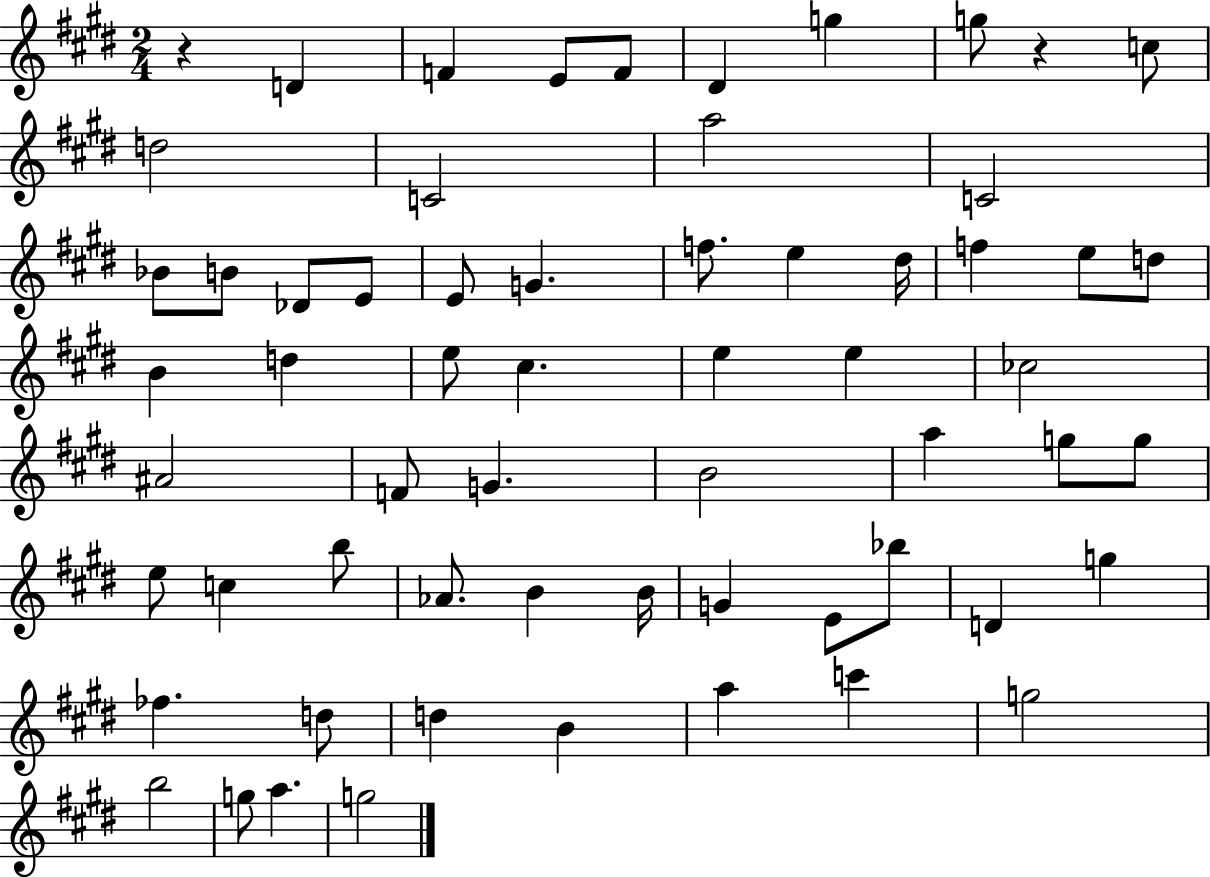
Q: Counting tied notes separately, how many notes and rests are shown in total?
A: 62